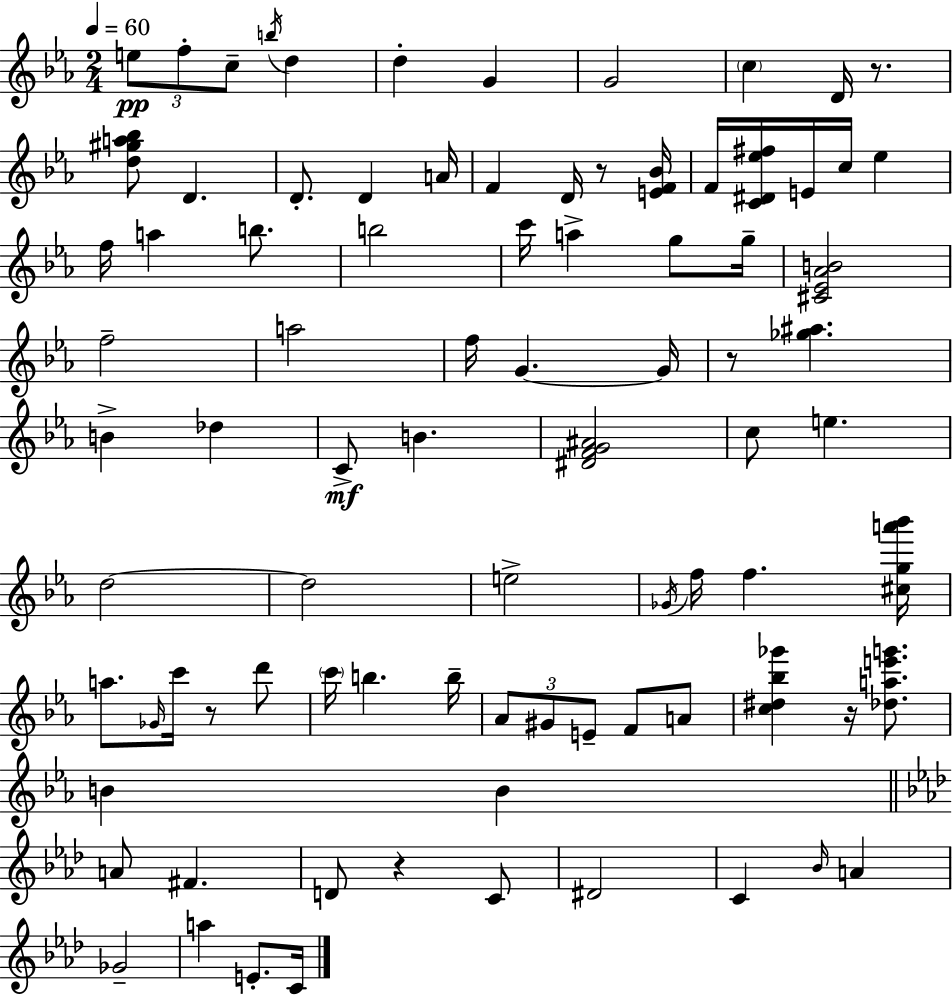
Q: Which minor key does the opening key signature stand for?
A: C minor